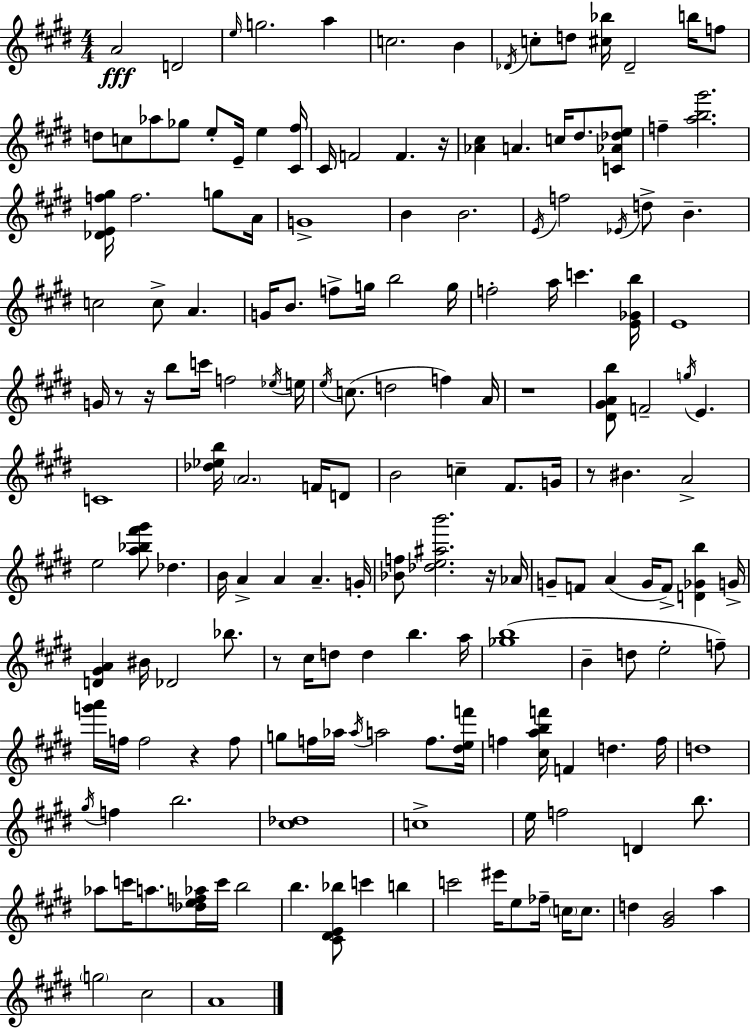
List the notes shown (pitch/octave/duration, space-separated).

A4/h D4/h {E5/s} G5/h. A5/q C5/h. B4/q {Db4/s} C5/e D5/e [C#5,Bb5]/s Db4/h B5/s F5/e D5/e C5/e Ab5/e Gb5/e E5/e E4/s E5/q [C#4,F#5]/s C#4/s F4/h F4/q. R/s [Ab4,C#5]/q A4/q. C5/s D#5/e. [C4,Ab4,Db5,E5]/e F5/q [A5,B5,G#6]/h. [Db4,E4,F5,G#5]/s F5/h. G5/e A4/s G4/w B4/q B4/h. {E4/s} F5/h {Eb4/s} D5/e B4/q. C5/h C5/e A4/q. G4/s B4/e. F5/e G5/s B5/h G5/s F5/h A5/s C6/q. [E4,Gb4,B5]/s E4/w G4/s R/e R/s B5/e C6/s F5/h {Eb5/s} E5/s {E5/s} C5/e. D5/h F5/q A4/s R/w [D#4,G#4,A4,B5]/e F4/h {G5/s} E4/q. C4/w [Db5,Eb5,B5]/s A4/h. F4/s D4/e B4/h C5/q F#4/e. G4/s R/e B#4/q. A4/h E5/h [A5,Bb5,F#6,G#6]/e Db5/q. B4/s A4/q A4/q A4/q. G4/s [Bb4,F5]/e [Db5,E5,A#5,B6]/h. R/s Ab4/s G4/e F4/e A4/q G4/s F4/e [D4,Gb4,B5]/q G4/s [D4,G#4,A4]/q B#4/s Db4/h Bb5/e. R/e C#5/s D5/e D5/q B5/q. A5/s [Gb5,B5]/w B4/q D5/e E5/h F5/e [G6,A6]/s F5/s F5/h R/q F5/e G5/e F5/s Ab5/s {Ab5/s} A5/h F5/e. [D#5,E5,F6]/s F5/q [C#5,A5,B5,F6]/s F4/q D5/q. F5/s D5/w {G#5/s} F5/q B5/h. [C#5,Db5]/w C5/w E5/s F5/h D4/q B5/e. Ab5/e C6/s A5/e. [Db5,E5,F5,Ab5]/s C6/s B5/h B5/q. [C#4,D#4,E4,Bb5]/e C6/q B5/q C6/h E#6/s E5/e Fb5/s C5/s C5/e. D5/q [G#4,B4]/h A5/q G5/h C#5/h A4/w